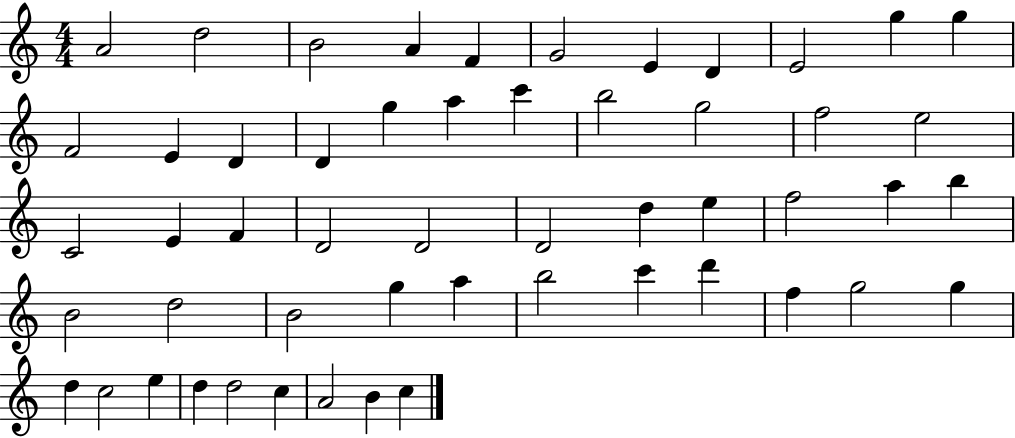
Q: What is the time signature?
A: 4/4